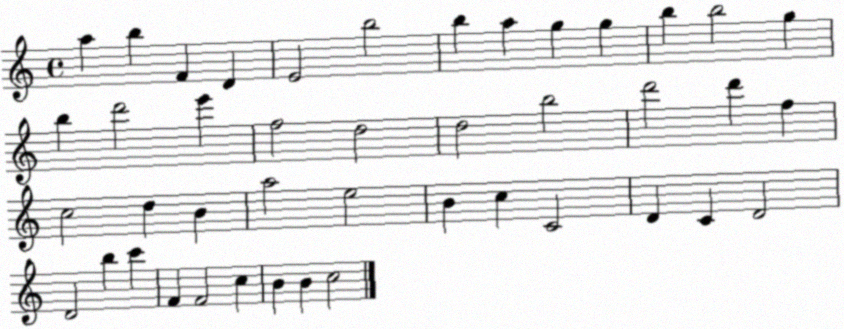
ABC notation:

X:1
T:
M:C
L:1/8
K:C
a2 b2 F2 D2 | E4 b4 | b2 a2 g2 g2 | b2 b4 g2 |
b2 d'4 e'2 | f4 d4 | d4 b4 | d'4 d'2 f2 |
c4 d2 B2 | a4 e4 | B2 c2 C4 | D2 C2 D4 |
D4 b2 c'2 | F2 F4 c2 | B2 B2 c4 |]